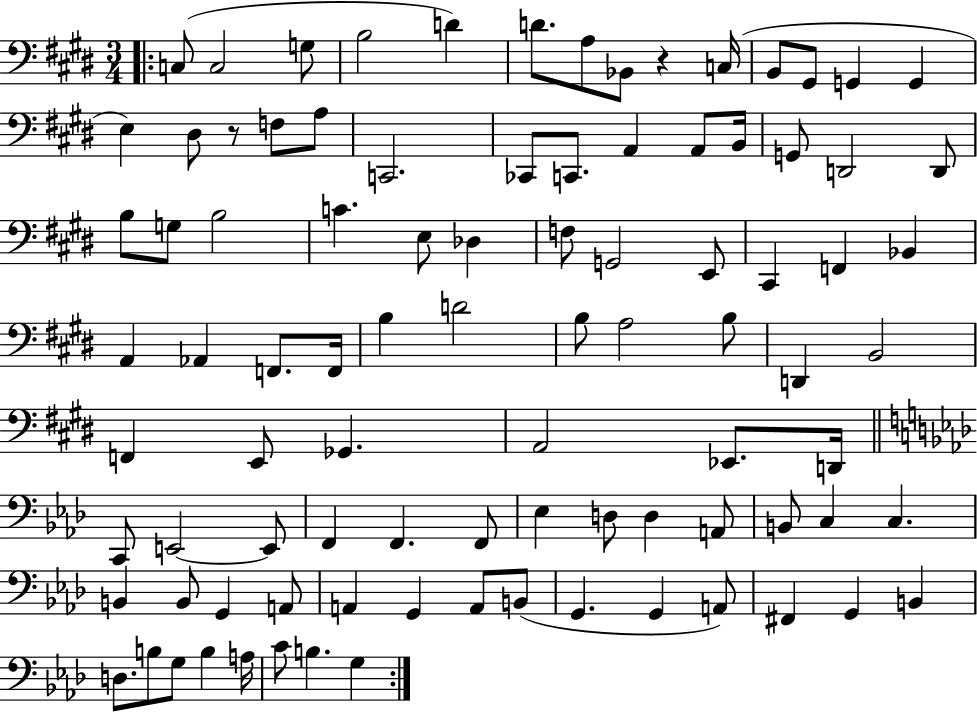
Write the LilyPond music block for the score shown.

{
  \clef bass
  \numericTimeSignature
  \time 3/4
  \key e \major
  \repeat volta 2 { \bar ".|:" c8( c2 g8 | b2 d'4) | d'8. a8 bes,8 r4 c16( | b,8 gis,8 g,4 g,4 | \break e4) dis8 r8 f8 a8 | c,2. | ces,8 c,8. a,4 a,8 b,16 | g,8 d,2 d,8 | \break b8 g8 b2 | c'4. e8 des4 | f8 g,2 e,8 | cis,4 f,4 bes,4 | \break a,4 aes,4 f,8. f,16 | b4 d'2 | b8 a2 b8 | d,4 b,2 | \break f,4 e,8 ges,4. | a,2 ees,8. d,16 | \bar "||" \break \key f \minor c,8 e,2~ e,8 | f,4 f,4. f,8 | ees4 d8 d4 a,8 | b,8 c4 c4. | \break b,4 b,8 g,4 a,8 | a,4 g,4 a,8 b,8( | g,4. g,4 a,8) | fis,4 g,4 b,4 | \break d8. b8 g8 b4 a16 | c'8 b4. g4 | }
}